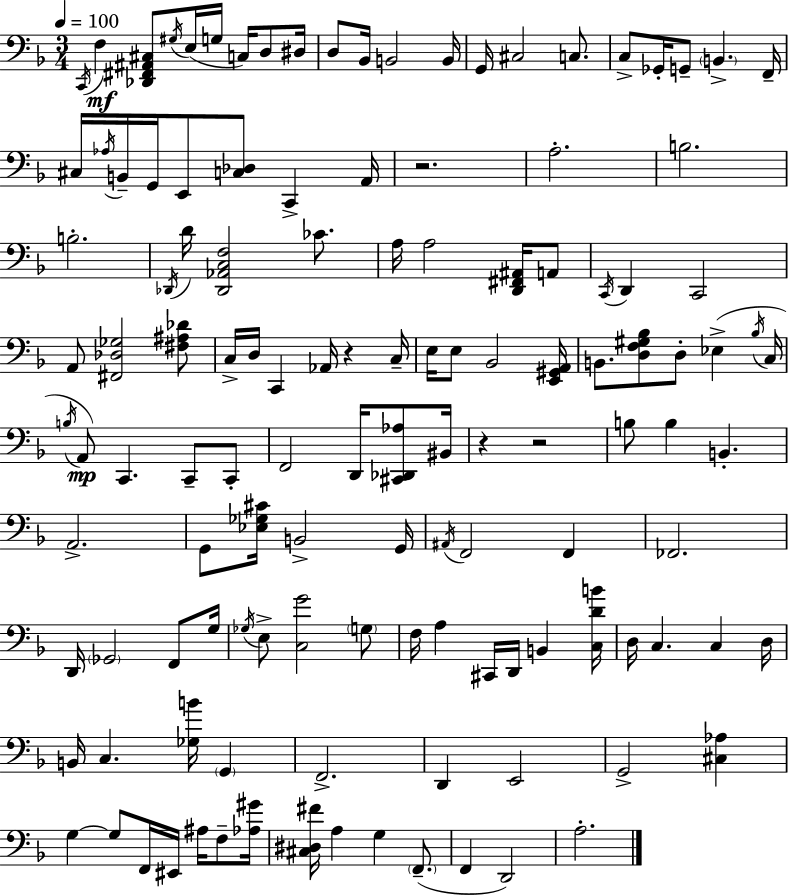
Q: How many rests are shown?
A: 4